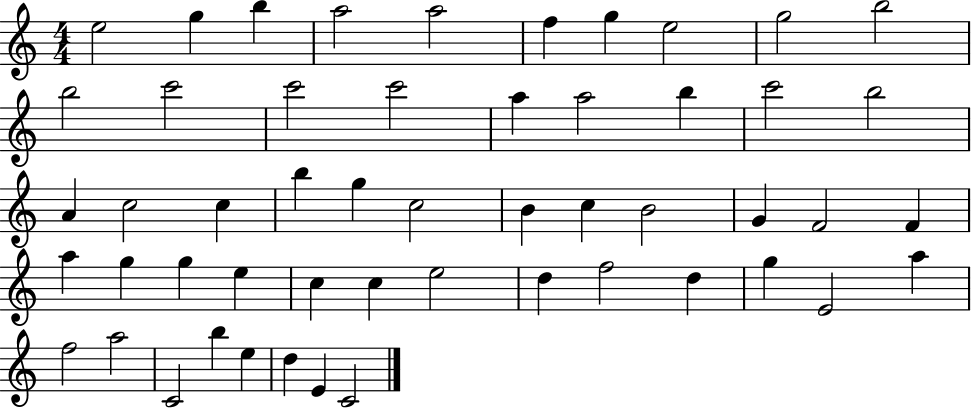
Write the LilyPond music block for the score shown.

{
  \clef treble
  \numericTimeSignature
  \time 4/4
  \key c \major
  e''2 g''4 b''4 | a''2 a''2 | f''4 g''4 e''2 | g''2 b''2 | \break b''2 c'''2 | c'''2 c'''2 | a''4 a''2 b''4 | c'''2 b''2 | \break a'4 c''2 c''4 | b''4 g''4 c''2 | b'4 c''4 b'2 | g'4 f'2 f'4 | \break a''4 g''4 g''4 e''4 | c''4 c''4 e''2 | d''4 f''2 d''4 | g''4 e'2 a''4 | \break f''2 a''2 | c'2 b''4 e''4 | d''4 e'4 c'2 | \bar "|."
}